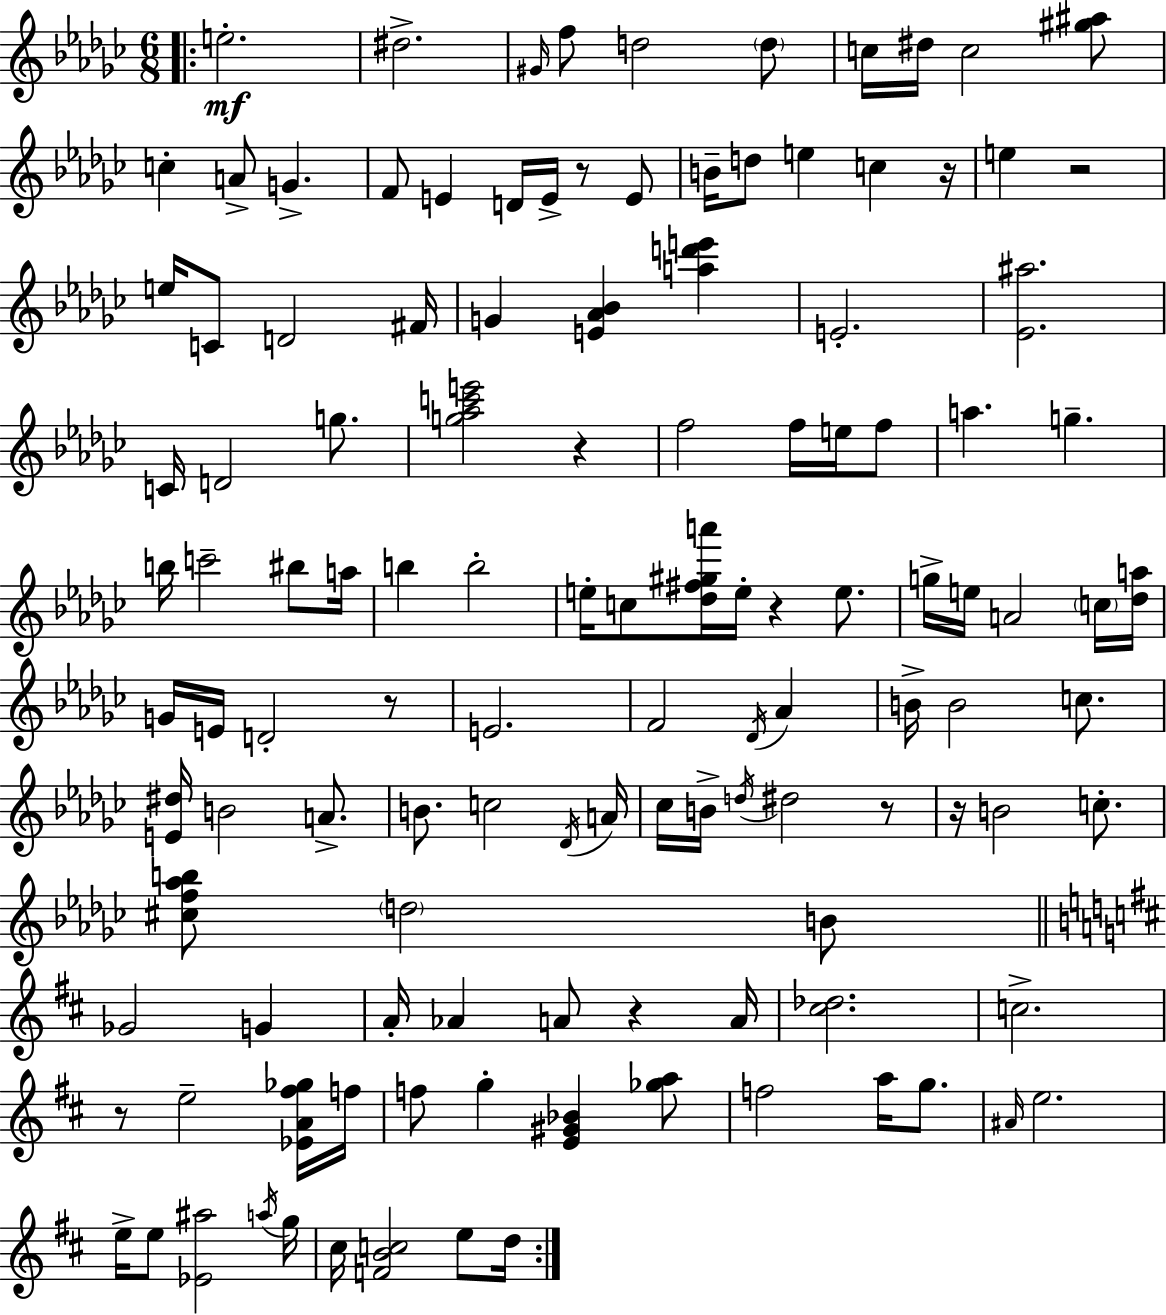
{
  \clef treble
  \numericTimeSignature
  \time 6/8
  \key ees \minor
  \repeat volta 2 { \bar ".|:" e''2.-.\mf | dis''2.-> | \grace { gis'16 } f''8 d''2 \parenthesize d''8 | c''16 dis''16 c''2 <gis'' ais''>8 | \break c''4-. a'8-> g'4.-> | f'8 e'4 d'16 e'16-> r8 e'8 | b'16-- d''8 e''4 c''4 r16 | e''4 r2 | \break e''16 c'8 d'2 fis'16 | g'4 <e' aes' bes'>4 <a'' d''' e'''>4 | e'2.-. | <ees' ais''>2. | \break c'16 d'2 g''8. | <g'' aes'' c''' e'''>2 r4 | f''2 f''16 e''16 f''8 | a''4. g''4.-- | \break b''16 c'''2-- bis''8 a''16 | b''4 b''2-. | e''16-. c''8 <des'' fis'' gis'' a'''>16 e''16-. r4 e''8. | g''16-> e''16 a'2 \parenthesize c''16 <des'' a''>16 | \break g'16 e'16 d'2-. r8 | e'2. | f'2 \acciaccatura { des'16 } aes'4 | b'16-> b'2 c''8. | \break <e' dis''>16 b'2 a'8.-> | b'8. c''2 \acciaccatura { des'16 } a'16 | ces''16 b'16-> \acciaccatura { d''16 } dis''2 r8 | r16 b'2 c''8.-. | \break <cis'' f'' aes'' b''>8 \parenthesize d''2 b'8 | \bar "||" \break \key d \major ges'2 g'4 | a'16-. aes'4 a'8 r4 a'16 | <cis'' des''>2. | c''2.-> | \break r8 e''2-- <ees' a' fis'' ges''>16 f''16 | f''8 g''4-. <e' gis' bes'>4 <ges'' a''>8 | f''2 a''16 g''8. | \grace { ais'16 } e''2. | \break e''16-> e''8 <ees' ais''>2 \acciaccatura { a''16 } g''16 | cis''16 <f' b' c''>2 e''8 d''16 | }
}